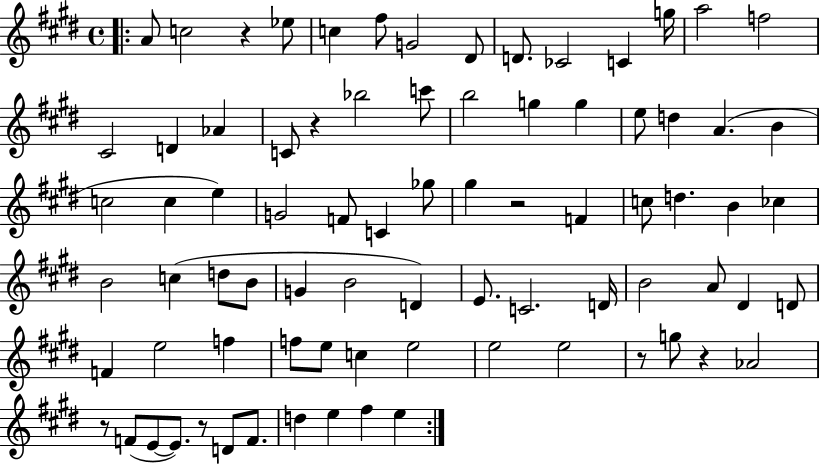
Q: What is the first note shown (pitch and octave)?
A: A4